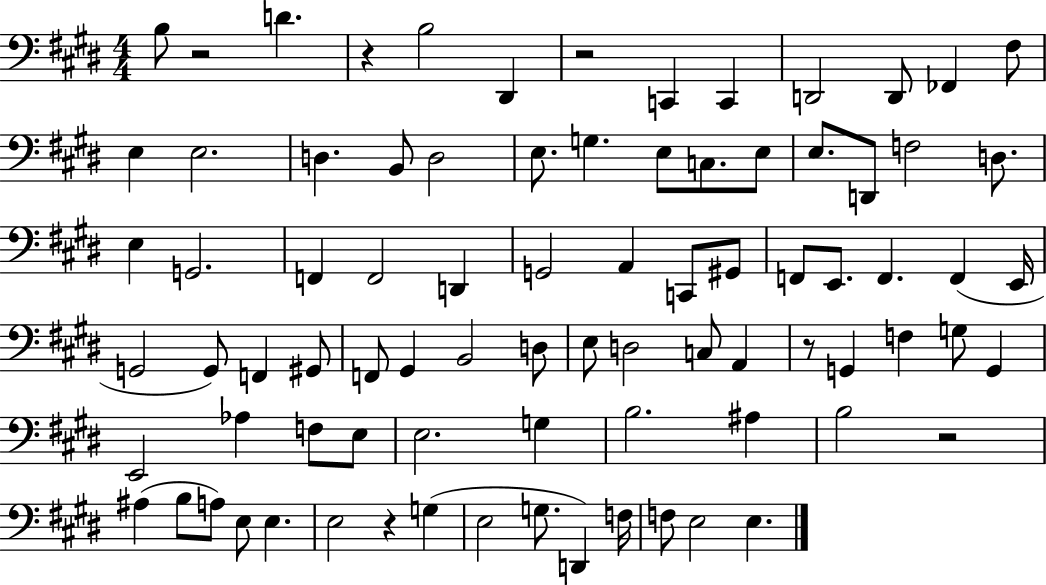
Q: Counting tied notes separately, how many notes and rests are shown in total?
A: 83